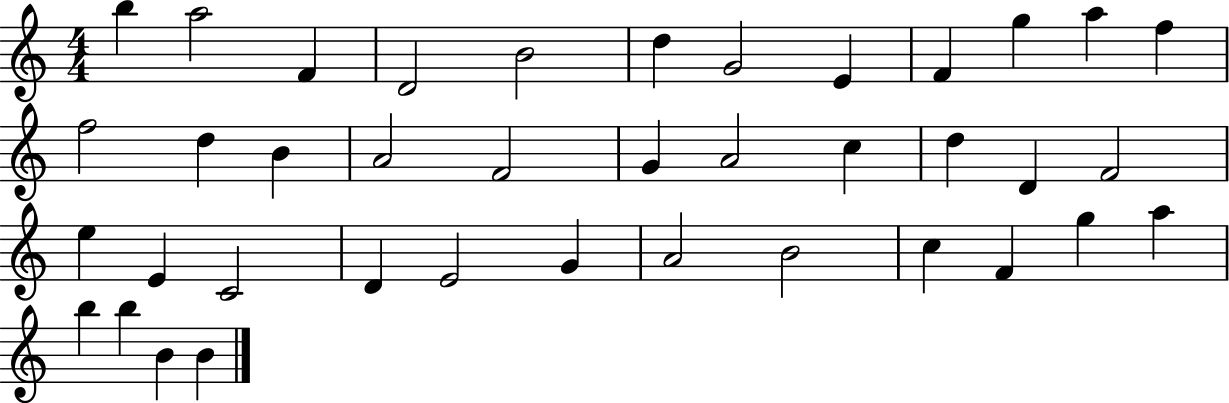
{
  \clef treble
  \numericTimeSignature
  \time 4/4
  \key c \major
  b''4 a''2 f'4 | d'2 b'2 | d''4 g'2 e'4 | f'4 g''4 a''4 f''4 | \break f''2 d''4 b'4 | a'2 f'2 | g'4 a'2 c''4 | d''4 d'4 f'2 | \break e''4 e'4 c'2 | d'4 e'2 g'4 | a'2 b'2 | c''4 f'4 g''4 a''4 | \break b''4 b''4 b'4 b'4 | \bar "|."
}